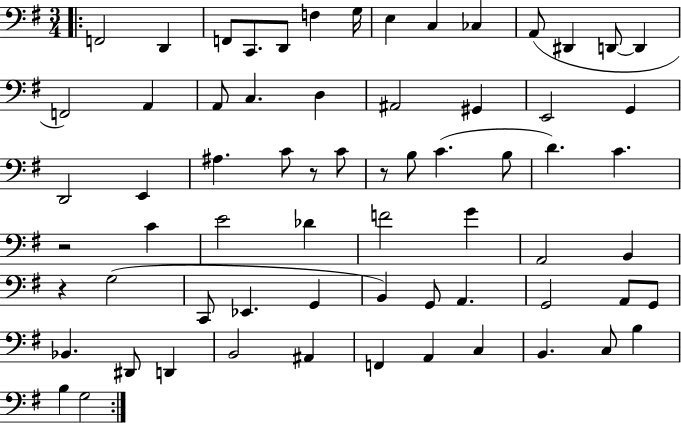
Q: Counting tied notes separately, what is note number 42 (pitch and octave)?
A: C2